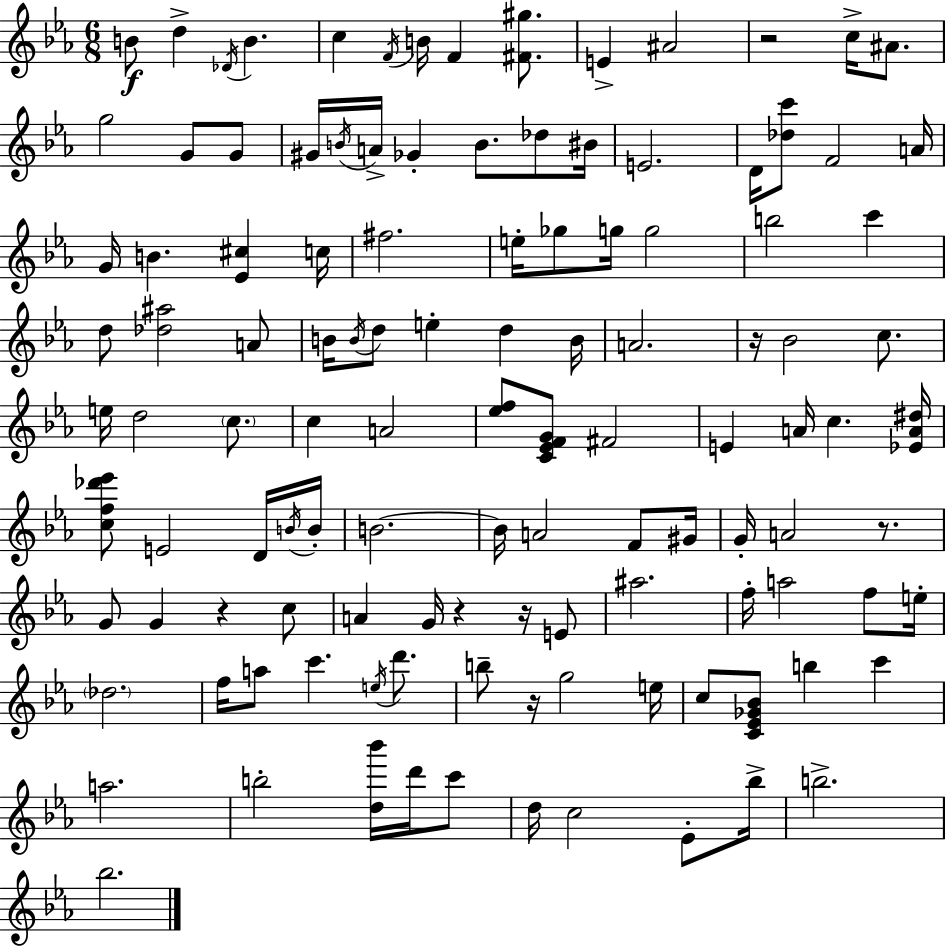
B4/e D5/q {Db4/s} B4/q. C5/q {F4/s} B4/s F4/q [F#4,G#5]/e. E4/q A#4/h R/h C5/s A#4/e. G5/h G4/e G4/e G#4/s {B4/s} A4/s Gb4/q B4/e. Db5/e B#4/s E4/h. D4/s [Db5,C6]/e F4/h A4/s G4/s B4/q. [Eb4,C#5]/q C5/s F#5/h. E5/s Gb5/e G5/s G5/h B5/h C6/q D5/e [Db5,A#5]/h A4/e B4/s {B4/s} D5/e E5/q D5/q B4/s A4/h. R/s Bb4/h C5/e. E5/s D5/h C5/e. C5/q A4/h [Eb5,F5]/e [C4,Eb4,F4,G4]/e F#4/h E4/q A4/s C5/q. [Eb4,A4,D#5]/s [C5,F5,Db6,Eb6]/e E4/h D4/s {B4/s} B4/s B4/h. B4/s A4/h F4/e G#4/s G4/s A4/h R/e. G4/e G4/q R/q C5/e A4/q G4/s R/q R/s E4/e A#5/h. F5/s A5/h F5/e E5/s Db5/h. F5/s A5/e C6/q. {E5/s} D6/e. B5/e R/s G5/h E5/s C5/e [C4,Eb4,Gb4,Bb4]/e B5/q C6/q A5/h. B5/h [D5,Bb6]/s D6/s C6/e D5/s C5/h Eb4/e Bb5/s B5/h. Bb5/h.